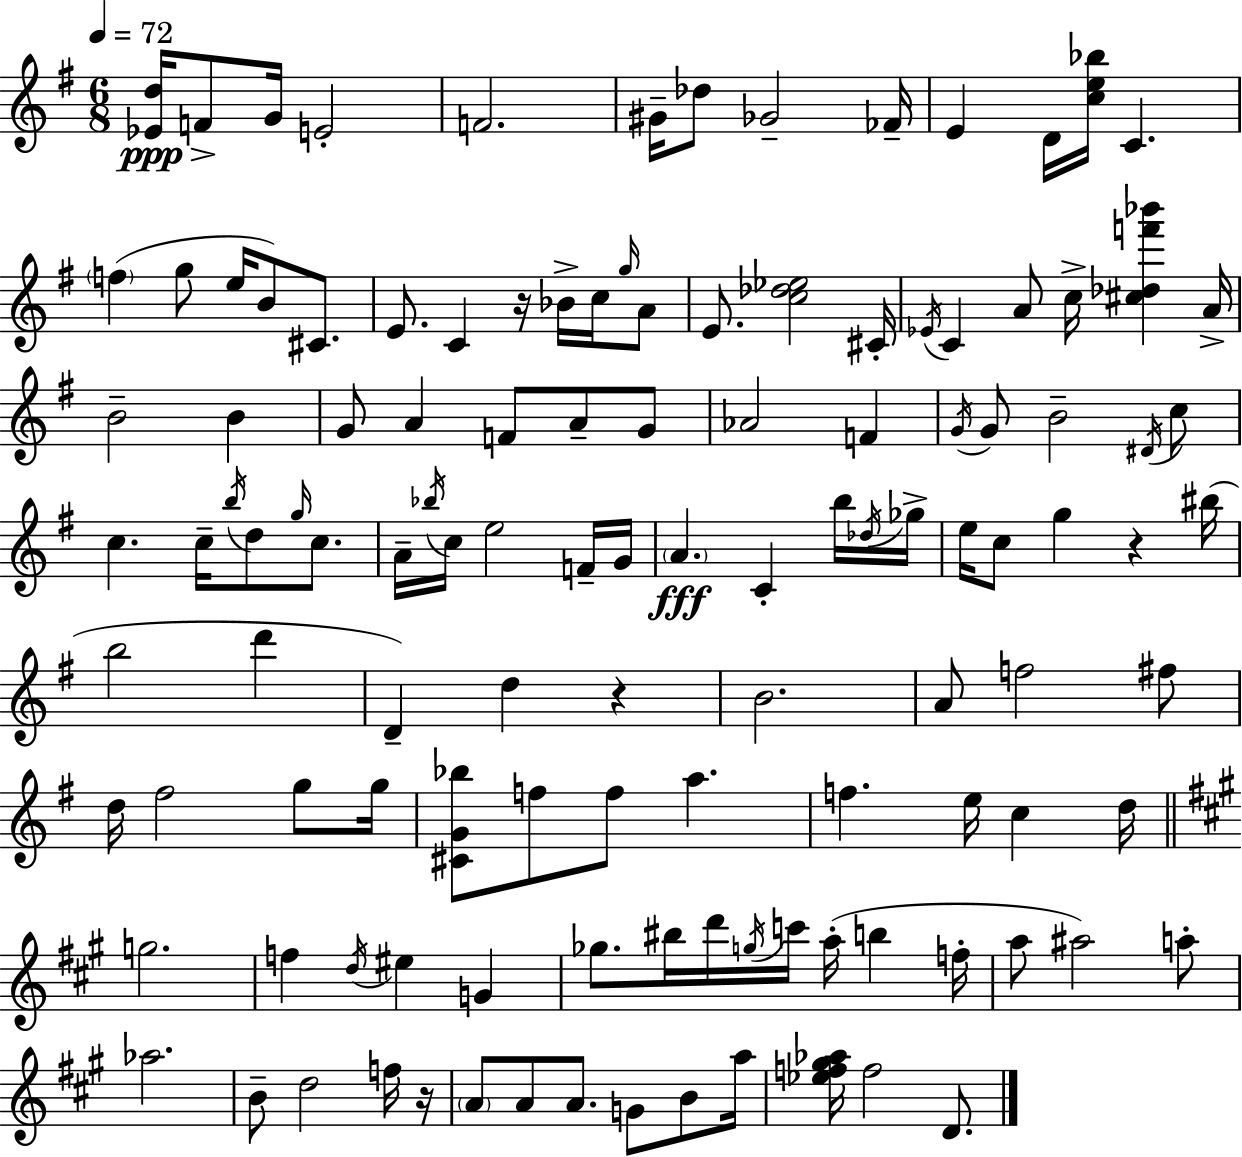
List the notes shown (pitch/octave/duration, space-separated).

[Eb4,D5]/s F4/e G4/s E4/h F4/h. G#4/s Db5/e Gb4/h Fb4/s E4/q D4/s [C5,E5,Bb5]/s C4/q. F5/q G5/e E5/s B4/e C#4/e. E4/e. C4/q R/s Bb4/s C5/s {G5/s} A4/e E4/e. [C5,Db5,Eb5]/h C#4/s {Eb4/s} C4/q A4/e C5/s [C#5,Db5,F6,Bb6]/q A4/s B4/h B4/q G4/e A4/q F4/e A4/e G4/e Ab4/h F4/q {G4/s} G4/e B4/h {D#4/s} C5/e C5/q. C5/s {B5/s} D5/e {G5/s} C5/e. A4/s {Bb5/s} C5/s E5/h F4/s G4/s A4/q. C4/q B5/s {Db5/s} Gb5/s E5/s C5/e G5/q R/q B#5/s B5/h D6/q D4/q D5/q R/q B4/h. A4/e F5/h F#5/e D5/s F#5/h G5/e G5/s [C#4,G4,Bb5]/e F5/e F5/e A5/q. F5/q. E5/s C5/q D5/s G5/h. F5/q {D5/s} E#5/q G4/q Gb5/e. B#5/s D6/s {G5/s} C6/s A5/s B5/q F5/s A5/e A#5/h A5/e Ab5/h. B4/e D5/h F5/s R/s A4/e A4/e A4/e. G4/e B4/e A5/s [Eb5,F5,G#5,Ab5]/s F5/h D4/e.